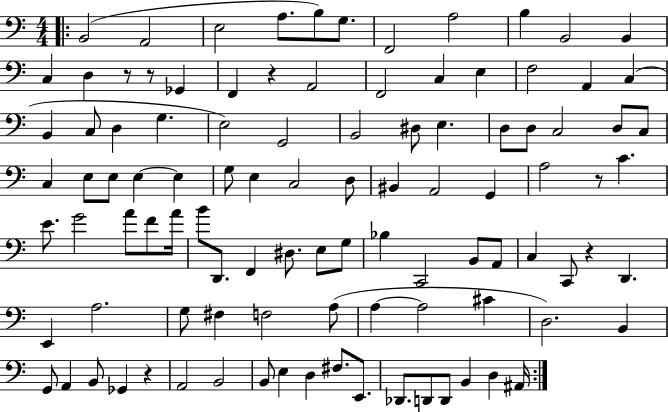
{
  \clef bass
  \numericTimeSignature
  \time 4/4
  \key c \major
  \repeat volta 2 { \bar ".|:" b,2( a,2 | e2 a8. b8) g8. | f,2 a2 | b4 b,2 b,4 | \break c4 d4 r8 r8 ges,4 | f,4 r4 a,2 | f,2 c4 e4 | f2 a,4 c4( | \break b,4 c8 d4 g4. | e2) g,2 | b,2 dis8 e4. | d8 d8 c2 d8 c8 | \break c4 e8 e8 e4~ e4 | g8 e4 c2 d8 | bis,4 a,2 g,4 | a2 r8 c'4. | \break e'8. g'2 a'8 f'8 a'16 | b'8 d,8. f,4 dis8. e8 g8 | bes4 c,2 b,8 a,8 | c4 c,8 r4 d,4. | \break e,4 a2. | g8 fis4 f2 a8( | a4~ a2 cis'4 | d2.) b,4 | \break g,8 a,4 b,8 ges,4 r4 | a,2 b,2 | b,8 e4 d4 fis8. e,8. | des,8. d,8 d,8 b,4 d4 ais,16 | \break }
}